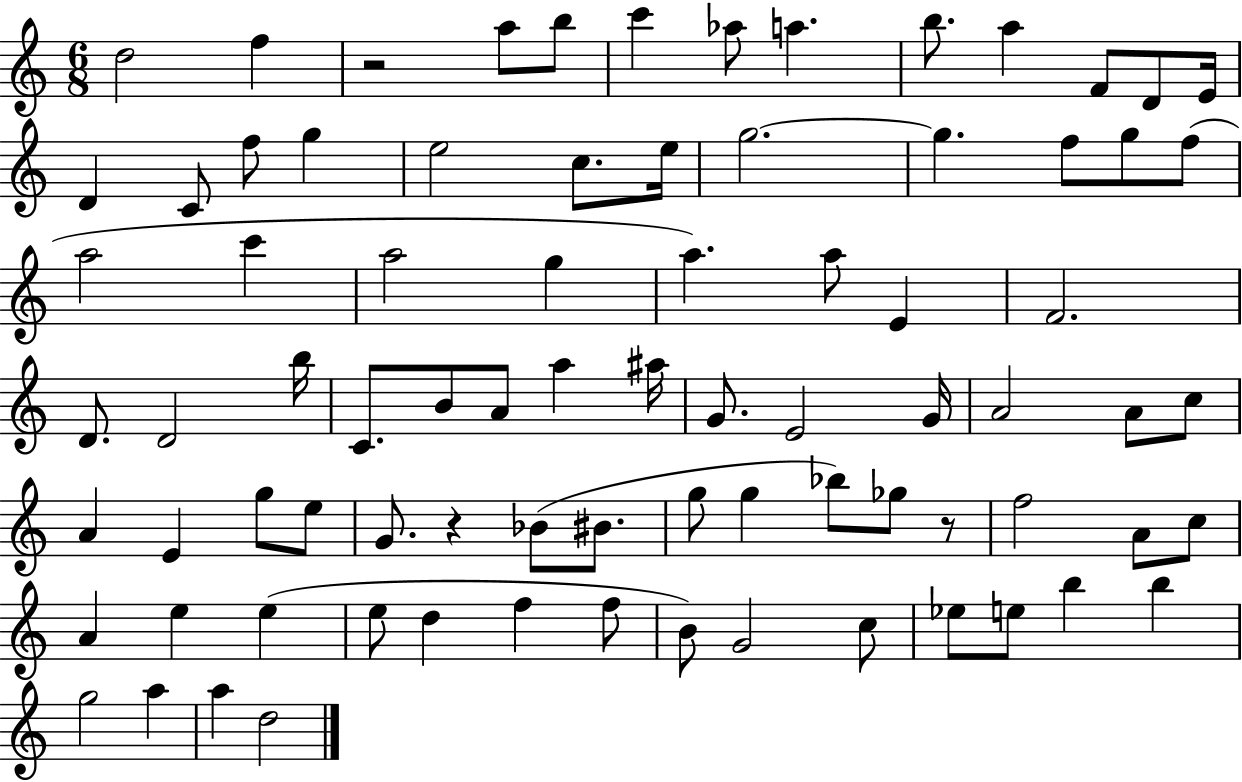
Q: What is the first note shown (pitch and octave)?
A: D5